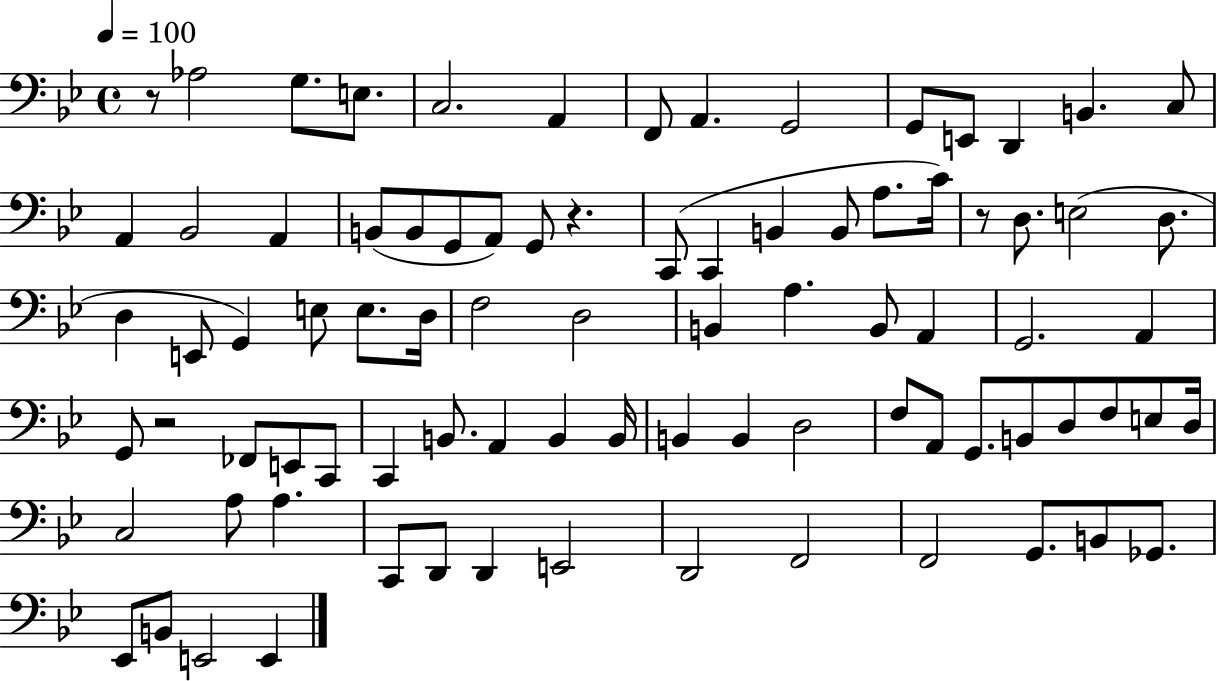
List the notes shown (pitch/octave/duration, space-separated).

R/e Ab3/h G3/e. E3/e. C3/h. A2/q F2/e A2/q. G2/h G2/e E2/e D2/q B2/q. C3/e A2/q Bb2/h A2/q B2/e B2/e G2/e A2/e G2/e R/q. C2/e C2/q B2/q B2/e A3/e. C4/s R/e D3/e. E3/h D3/e. D3/q E2/e G2/q E3/e E3/e. D3/s F3/h D3/h B2/q A3/q. B2/e A2/q G2/h. A2/q G2/e R/h Fb2/e E2/e C2/e C2/q B2/e. A2/q B2/q B2/s B2/q B2/q D3/h F3/e A2/e G2/e. B2/e D3/e F3/e E3/e D3/s C3/h A3/e A3/q. C2/e D2/e D2/q E2/h D2/h F2/h F2/h G2/e. B2/e Gb2/e. Eb2/e B2/e E2/h E2/q